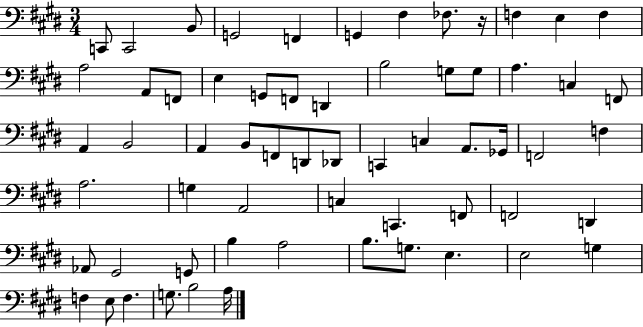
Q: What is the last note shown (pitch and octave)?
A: A3